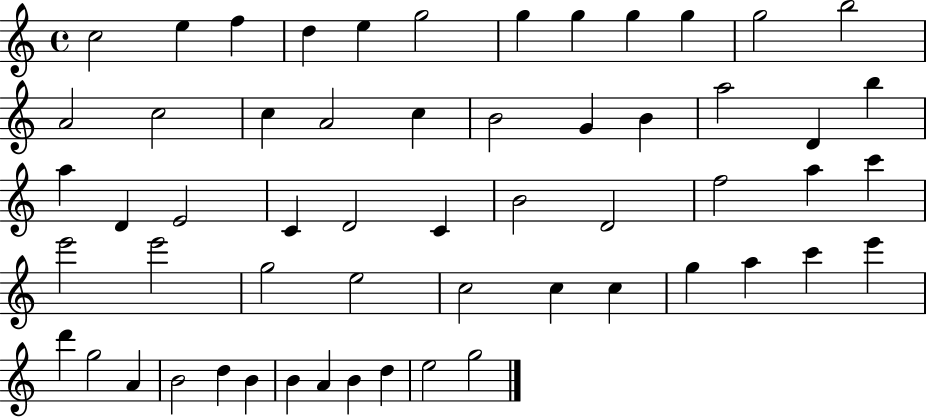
C5/h E5/q F5/q D5/q E5/q G5/h G5/q G5/q G5/q G5/q G5/h B5/h A4/h C5/h C5/q A4/h C5/q B4/h G4/q B4/q A5/h D4/q B5/q A5/q D4/q E4/h C4/q D4/h C4/q B4/h D4/h F5/h A5/q C6/q E6/h E6/h G5/h E5/h C5/h C5/q C5/q G5/q A5/q C6/q E6/q D6/q G5/h A4/q B4/h D5/q B4/q B4/q A4/q B4/q D5/q E5/h G5/h